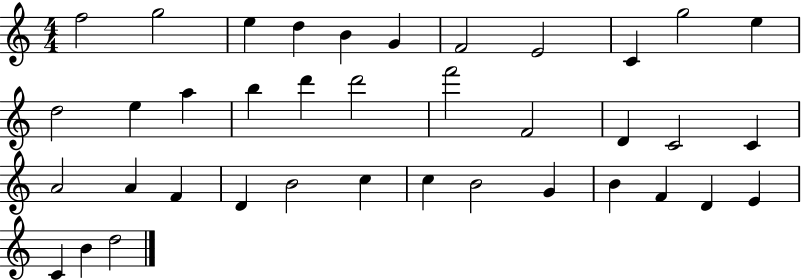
F5/h G5/h E5/q D5/q B4/q G4/q F4/h E4/h C4/q G5/h E5/q D5/h E5/q A5/q B5/q D6/q D6/h F6/h F4/h D4/q C4/h C4/q A4/h A4/q F4/q D4/q B4/h C5/q C5/q B4/h G4/q B4/q F4/q D4/q E4/q C4/q B4/q D5/h